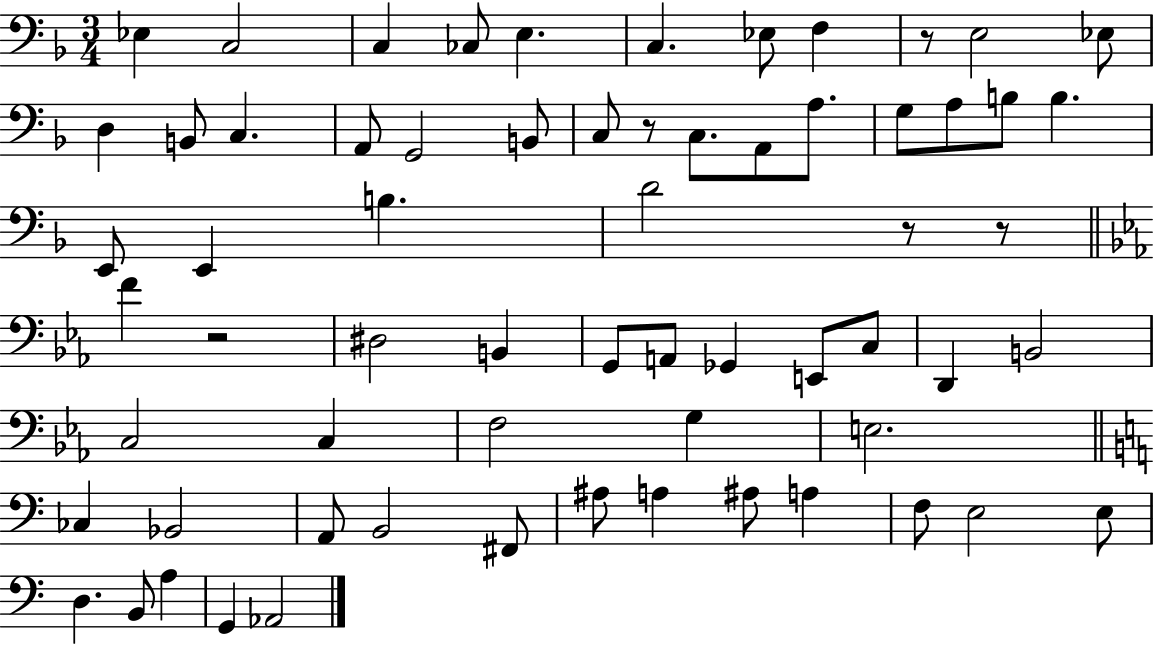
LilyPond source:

{
  \clef bass
  \numericTimeSignature
  \time 3/4
  \key f \major
  ees4 c2 | c4 ces8 e4. | c4. ees8 f4 | r8 e2 ees8 | \break d4 b,8 c4. | a,8 g,2 b,8 | c8 r8 c8. a,8 a8. | g8 a8 b8 b4. | \break e,8 e,4 b4. | d'2 r8 r8 | \bar "||" \break \key ees \major f'4 r2 | dis2 b,4 | g,8 a,8 ges,4 e,8 c8 | d,4 b,2 | \break c2 c4 | f2 g4 | e2. | \bar "||" \break \key c \major ces4 bes,2 | a,8 b,2 fis,8 | ais8 a4 ais8 a4 | f8 e2 e8 | \break d4. b,8 a4 | g,4 aes,2 | \bar "|."
}